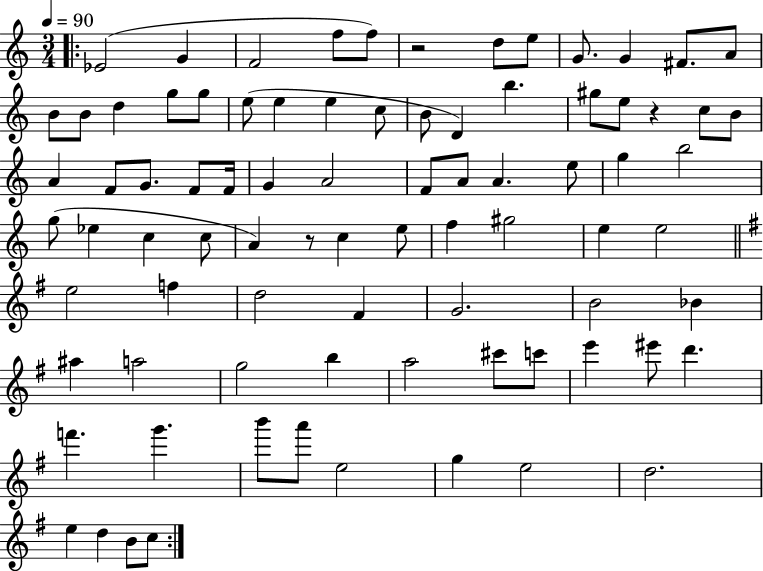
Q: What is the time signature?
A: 3/4